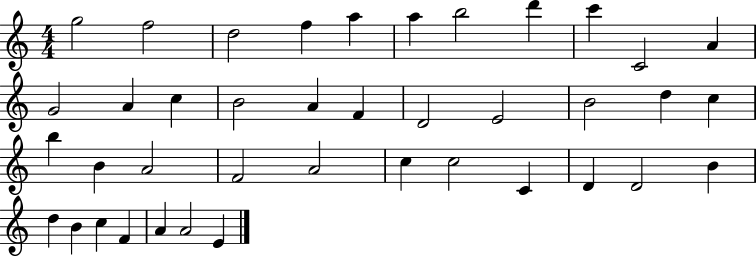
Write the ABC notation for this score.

X:1
T:
M:4/4
L:1/8
K:C
g4 f4 | d4 f2 a2 | a2 b4 d'2 | c'2 C4 A2 |
G4 A2 c2 | B4 A2 F2 | D4 E4 | B4 d2 c2 |
b2 B2 A4 | F4 A4 | c2 c4 C2 | D2 D4 B2 |
d2 B2 c2 F2 | A2 A4 E2 |]